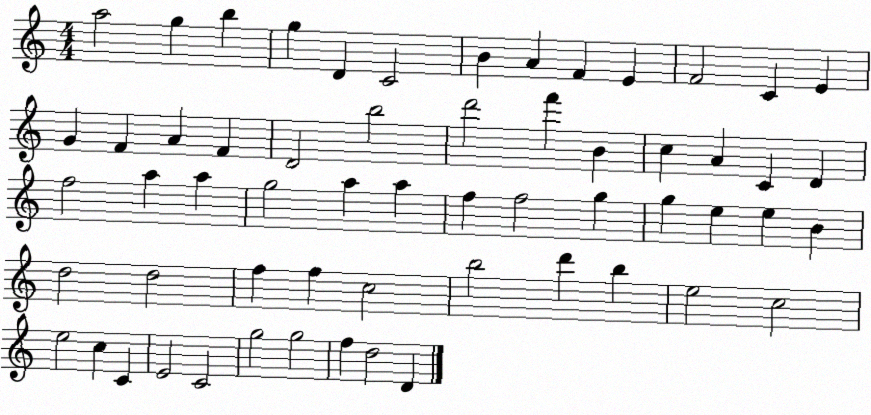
X:1
T:
M:4/4
L:1/8
K:C
a4 g2 b2 | g2 D2 C4 | B2 A2 F2 E2 | F4 C2 E2 |
G2 F2 A2 F2 | D4 b4 | d'4 f'2 B2 | c2 A2 C2 D2 |
f4 a2 a2 | g4 a2 a2 | f2 f4 g2 | g2 e2 e2 B2 |
d4 d4 | f2 f2 c4 | b4 d'2 b2 | e4 c4 |
e4 c2 C2 | E4 C4 | g4 g4 | f2 d4 D2 |]